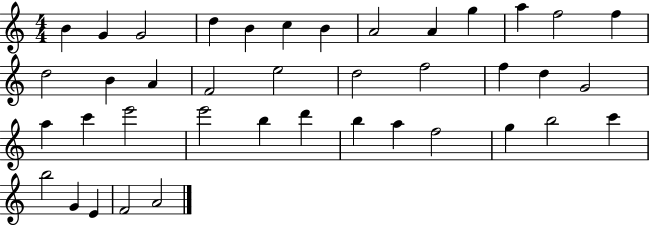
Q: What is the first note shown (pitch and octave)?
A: B4